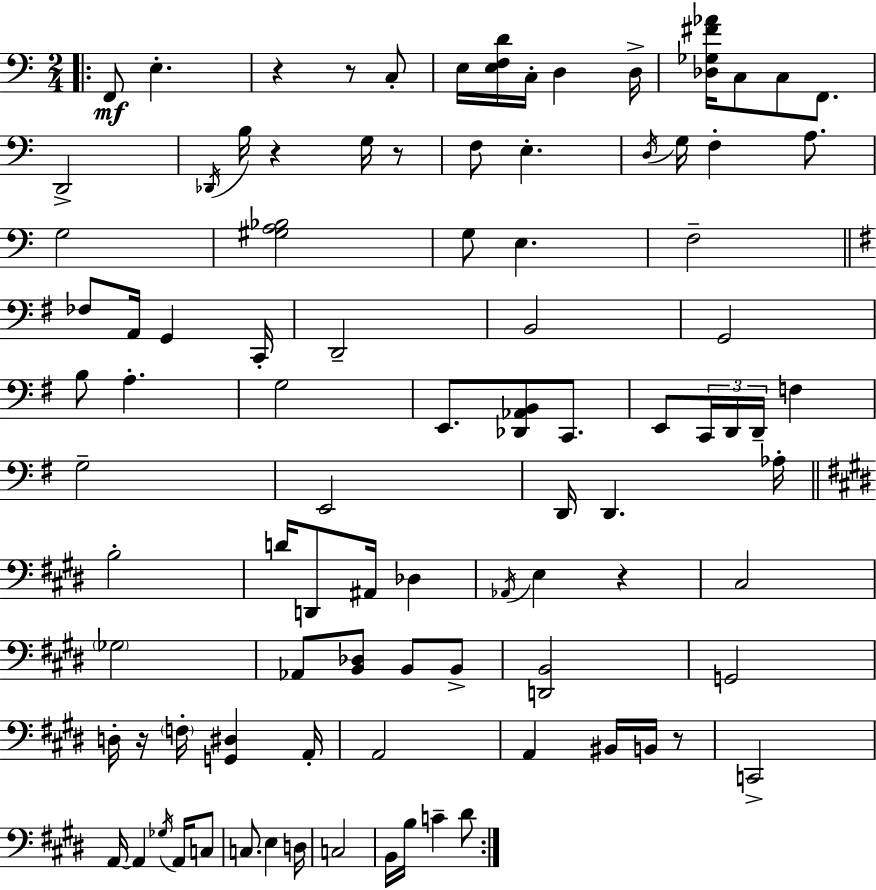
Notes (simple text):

F2/e E3/q. R/q R/e C3/e E3/s [E3,F3,D4]/s C3/s D3/q D3/s [Db3,Gb3,F#4,Ab4]/s C3/e C3/e F2/e. D2/h {Db2/s} B3/s R/q G3/s R/e F3/e E3/q. {D3/s} G3/s F3/q A3/e. G3/h [G#3,A3,Bb3]/h G3/e E3/q. F3/h Fb3/e A2/s G2/q C2/s D2/h B2/h G2/h B3/e A3/q. G3/h E2/e. [Db2,Ab2,B2]/e C2/e. E2/e 3(C2/s D2/s D2/s) F3/q G3/h E2/h D2/s D2/q. Ab3/s B3/h D4/s D2/e A#2/s Db3/q {Ab2/s} E3/q R/q C#3/h Gb3/h Ab2/e [B2,Db3]/e B2/e B2/e [D2,B2]/h G2/h D3/s R/s F3/s [G2,D#3]/q A2/s A2/h A2/q B#2/s B2/s R/e C2/h A2/s A2/q {Gb3/s} A2/s C3/e C3/e. E3/q D3/s C3/h B2/s B3/s C4/q D#4/e